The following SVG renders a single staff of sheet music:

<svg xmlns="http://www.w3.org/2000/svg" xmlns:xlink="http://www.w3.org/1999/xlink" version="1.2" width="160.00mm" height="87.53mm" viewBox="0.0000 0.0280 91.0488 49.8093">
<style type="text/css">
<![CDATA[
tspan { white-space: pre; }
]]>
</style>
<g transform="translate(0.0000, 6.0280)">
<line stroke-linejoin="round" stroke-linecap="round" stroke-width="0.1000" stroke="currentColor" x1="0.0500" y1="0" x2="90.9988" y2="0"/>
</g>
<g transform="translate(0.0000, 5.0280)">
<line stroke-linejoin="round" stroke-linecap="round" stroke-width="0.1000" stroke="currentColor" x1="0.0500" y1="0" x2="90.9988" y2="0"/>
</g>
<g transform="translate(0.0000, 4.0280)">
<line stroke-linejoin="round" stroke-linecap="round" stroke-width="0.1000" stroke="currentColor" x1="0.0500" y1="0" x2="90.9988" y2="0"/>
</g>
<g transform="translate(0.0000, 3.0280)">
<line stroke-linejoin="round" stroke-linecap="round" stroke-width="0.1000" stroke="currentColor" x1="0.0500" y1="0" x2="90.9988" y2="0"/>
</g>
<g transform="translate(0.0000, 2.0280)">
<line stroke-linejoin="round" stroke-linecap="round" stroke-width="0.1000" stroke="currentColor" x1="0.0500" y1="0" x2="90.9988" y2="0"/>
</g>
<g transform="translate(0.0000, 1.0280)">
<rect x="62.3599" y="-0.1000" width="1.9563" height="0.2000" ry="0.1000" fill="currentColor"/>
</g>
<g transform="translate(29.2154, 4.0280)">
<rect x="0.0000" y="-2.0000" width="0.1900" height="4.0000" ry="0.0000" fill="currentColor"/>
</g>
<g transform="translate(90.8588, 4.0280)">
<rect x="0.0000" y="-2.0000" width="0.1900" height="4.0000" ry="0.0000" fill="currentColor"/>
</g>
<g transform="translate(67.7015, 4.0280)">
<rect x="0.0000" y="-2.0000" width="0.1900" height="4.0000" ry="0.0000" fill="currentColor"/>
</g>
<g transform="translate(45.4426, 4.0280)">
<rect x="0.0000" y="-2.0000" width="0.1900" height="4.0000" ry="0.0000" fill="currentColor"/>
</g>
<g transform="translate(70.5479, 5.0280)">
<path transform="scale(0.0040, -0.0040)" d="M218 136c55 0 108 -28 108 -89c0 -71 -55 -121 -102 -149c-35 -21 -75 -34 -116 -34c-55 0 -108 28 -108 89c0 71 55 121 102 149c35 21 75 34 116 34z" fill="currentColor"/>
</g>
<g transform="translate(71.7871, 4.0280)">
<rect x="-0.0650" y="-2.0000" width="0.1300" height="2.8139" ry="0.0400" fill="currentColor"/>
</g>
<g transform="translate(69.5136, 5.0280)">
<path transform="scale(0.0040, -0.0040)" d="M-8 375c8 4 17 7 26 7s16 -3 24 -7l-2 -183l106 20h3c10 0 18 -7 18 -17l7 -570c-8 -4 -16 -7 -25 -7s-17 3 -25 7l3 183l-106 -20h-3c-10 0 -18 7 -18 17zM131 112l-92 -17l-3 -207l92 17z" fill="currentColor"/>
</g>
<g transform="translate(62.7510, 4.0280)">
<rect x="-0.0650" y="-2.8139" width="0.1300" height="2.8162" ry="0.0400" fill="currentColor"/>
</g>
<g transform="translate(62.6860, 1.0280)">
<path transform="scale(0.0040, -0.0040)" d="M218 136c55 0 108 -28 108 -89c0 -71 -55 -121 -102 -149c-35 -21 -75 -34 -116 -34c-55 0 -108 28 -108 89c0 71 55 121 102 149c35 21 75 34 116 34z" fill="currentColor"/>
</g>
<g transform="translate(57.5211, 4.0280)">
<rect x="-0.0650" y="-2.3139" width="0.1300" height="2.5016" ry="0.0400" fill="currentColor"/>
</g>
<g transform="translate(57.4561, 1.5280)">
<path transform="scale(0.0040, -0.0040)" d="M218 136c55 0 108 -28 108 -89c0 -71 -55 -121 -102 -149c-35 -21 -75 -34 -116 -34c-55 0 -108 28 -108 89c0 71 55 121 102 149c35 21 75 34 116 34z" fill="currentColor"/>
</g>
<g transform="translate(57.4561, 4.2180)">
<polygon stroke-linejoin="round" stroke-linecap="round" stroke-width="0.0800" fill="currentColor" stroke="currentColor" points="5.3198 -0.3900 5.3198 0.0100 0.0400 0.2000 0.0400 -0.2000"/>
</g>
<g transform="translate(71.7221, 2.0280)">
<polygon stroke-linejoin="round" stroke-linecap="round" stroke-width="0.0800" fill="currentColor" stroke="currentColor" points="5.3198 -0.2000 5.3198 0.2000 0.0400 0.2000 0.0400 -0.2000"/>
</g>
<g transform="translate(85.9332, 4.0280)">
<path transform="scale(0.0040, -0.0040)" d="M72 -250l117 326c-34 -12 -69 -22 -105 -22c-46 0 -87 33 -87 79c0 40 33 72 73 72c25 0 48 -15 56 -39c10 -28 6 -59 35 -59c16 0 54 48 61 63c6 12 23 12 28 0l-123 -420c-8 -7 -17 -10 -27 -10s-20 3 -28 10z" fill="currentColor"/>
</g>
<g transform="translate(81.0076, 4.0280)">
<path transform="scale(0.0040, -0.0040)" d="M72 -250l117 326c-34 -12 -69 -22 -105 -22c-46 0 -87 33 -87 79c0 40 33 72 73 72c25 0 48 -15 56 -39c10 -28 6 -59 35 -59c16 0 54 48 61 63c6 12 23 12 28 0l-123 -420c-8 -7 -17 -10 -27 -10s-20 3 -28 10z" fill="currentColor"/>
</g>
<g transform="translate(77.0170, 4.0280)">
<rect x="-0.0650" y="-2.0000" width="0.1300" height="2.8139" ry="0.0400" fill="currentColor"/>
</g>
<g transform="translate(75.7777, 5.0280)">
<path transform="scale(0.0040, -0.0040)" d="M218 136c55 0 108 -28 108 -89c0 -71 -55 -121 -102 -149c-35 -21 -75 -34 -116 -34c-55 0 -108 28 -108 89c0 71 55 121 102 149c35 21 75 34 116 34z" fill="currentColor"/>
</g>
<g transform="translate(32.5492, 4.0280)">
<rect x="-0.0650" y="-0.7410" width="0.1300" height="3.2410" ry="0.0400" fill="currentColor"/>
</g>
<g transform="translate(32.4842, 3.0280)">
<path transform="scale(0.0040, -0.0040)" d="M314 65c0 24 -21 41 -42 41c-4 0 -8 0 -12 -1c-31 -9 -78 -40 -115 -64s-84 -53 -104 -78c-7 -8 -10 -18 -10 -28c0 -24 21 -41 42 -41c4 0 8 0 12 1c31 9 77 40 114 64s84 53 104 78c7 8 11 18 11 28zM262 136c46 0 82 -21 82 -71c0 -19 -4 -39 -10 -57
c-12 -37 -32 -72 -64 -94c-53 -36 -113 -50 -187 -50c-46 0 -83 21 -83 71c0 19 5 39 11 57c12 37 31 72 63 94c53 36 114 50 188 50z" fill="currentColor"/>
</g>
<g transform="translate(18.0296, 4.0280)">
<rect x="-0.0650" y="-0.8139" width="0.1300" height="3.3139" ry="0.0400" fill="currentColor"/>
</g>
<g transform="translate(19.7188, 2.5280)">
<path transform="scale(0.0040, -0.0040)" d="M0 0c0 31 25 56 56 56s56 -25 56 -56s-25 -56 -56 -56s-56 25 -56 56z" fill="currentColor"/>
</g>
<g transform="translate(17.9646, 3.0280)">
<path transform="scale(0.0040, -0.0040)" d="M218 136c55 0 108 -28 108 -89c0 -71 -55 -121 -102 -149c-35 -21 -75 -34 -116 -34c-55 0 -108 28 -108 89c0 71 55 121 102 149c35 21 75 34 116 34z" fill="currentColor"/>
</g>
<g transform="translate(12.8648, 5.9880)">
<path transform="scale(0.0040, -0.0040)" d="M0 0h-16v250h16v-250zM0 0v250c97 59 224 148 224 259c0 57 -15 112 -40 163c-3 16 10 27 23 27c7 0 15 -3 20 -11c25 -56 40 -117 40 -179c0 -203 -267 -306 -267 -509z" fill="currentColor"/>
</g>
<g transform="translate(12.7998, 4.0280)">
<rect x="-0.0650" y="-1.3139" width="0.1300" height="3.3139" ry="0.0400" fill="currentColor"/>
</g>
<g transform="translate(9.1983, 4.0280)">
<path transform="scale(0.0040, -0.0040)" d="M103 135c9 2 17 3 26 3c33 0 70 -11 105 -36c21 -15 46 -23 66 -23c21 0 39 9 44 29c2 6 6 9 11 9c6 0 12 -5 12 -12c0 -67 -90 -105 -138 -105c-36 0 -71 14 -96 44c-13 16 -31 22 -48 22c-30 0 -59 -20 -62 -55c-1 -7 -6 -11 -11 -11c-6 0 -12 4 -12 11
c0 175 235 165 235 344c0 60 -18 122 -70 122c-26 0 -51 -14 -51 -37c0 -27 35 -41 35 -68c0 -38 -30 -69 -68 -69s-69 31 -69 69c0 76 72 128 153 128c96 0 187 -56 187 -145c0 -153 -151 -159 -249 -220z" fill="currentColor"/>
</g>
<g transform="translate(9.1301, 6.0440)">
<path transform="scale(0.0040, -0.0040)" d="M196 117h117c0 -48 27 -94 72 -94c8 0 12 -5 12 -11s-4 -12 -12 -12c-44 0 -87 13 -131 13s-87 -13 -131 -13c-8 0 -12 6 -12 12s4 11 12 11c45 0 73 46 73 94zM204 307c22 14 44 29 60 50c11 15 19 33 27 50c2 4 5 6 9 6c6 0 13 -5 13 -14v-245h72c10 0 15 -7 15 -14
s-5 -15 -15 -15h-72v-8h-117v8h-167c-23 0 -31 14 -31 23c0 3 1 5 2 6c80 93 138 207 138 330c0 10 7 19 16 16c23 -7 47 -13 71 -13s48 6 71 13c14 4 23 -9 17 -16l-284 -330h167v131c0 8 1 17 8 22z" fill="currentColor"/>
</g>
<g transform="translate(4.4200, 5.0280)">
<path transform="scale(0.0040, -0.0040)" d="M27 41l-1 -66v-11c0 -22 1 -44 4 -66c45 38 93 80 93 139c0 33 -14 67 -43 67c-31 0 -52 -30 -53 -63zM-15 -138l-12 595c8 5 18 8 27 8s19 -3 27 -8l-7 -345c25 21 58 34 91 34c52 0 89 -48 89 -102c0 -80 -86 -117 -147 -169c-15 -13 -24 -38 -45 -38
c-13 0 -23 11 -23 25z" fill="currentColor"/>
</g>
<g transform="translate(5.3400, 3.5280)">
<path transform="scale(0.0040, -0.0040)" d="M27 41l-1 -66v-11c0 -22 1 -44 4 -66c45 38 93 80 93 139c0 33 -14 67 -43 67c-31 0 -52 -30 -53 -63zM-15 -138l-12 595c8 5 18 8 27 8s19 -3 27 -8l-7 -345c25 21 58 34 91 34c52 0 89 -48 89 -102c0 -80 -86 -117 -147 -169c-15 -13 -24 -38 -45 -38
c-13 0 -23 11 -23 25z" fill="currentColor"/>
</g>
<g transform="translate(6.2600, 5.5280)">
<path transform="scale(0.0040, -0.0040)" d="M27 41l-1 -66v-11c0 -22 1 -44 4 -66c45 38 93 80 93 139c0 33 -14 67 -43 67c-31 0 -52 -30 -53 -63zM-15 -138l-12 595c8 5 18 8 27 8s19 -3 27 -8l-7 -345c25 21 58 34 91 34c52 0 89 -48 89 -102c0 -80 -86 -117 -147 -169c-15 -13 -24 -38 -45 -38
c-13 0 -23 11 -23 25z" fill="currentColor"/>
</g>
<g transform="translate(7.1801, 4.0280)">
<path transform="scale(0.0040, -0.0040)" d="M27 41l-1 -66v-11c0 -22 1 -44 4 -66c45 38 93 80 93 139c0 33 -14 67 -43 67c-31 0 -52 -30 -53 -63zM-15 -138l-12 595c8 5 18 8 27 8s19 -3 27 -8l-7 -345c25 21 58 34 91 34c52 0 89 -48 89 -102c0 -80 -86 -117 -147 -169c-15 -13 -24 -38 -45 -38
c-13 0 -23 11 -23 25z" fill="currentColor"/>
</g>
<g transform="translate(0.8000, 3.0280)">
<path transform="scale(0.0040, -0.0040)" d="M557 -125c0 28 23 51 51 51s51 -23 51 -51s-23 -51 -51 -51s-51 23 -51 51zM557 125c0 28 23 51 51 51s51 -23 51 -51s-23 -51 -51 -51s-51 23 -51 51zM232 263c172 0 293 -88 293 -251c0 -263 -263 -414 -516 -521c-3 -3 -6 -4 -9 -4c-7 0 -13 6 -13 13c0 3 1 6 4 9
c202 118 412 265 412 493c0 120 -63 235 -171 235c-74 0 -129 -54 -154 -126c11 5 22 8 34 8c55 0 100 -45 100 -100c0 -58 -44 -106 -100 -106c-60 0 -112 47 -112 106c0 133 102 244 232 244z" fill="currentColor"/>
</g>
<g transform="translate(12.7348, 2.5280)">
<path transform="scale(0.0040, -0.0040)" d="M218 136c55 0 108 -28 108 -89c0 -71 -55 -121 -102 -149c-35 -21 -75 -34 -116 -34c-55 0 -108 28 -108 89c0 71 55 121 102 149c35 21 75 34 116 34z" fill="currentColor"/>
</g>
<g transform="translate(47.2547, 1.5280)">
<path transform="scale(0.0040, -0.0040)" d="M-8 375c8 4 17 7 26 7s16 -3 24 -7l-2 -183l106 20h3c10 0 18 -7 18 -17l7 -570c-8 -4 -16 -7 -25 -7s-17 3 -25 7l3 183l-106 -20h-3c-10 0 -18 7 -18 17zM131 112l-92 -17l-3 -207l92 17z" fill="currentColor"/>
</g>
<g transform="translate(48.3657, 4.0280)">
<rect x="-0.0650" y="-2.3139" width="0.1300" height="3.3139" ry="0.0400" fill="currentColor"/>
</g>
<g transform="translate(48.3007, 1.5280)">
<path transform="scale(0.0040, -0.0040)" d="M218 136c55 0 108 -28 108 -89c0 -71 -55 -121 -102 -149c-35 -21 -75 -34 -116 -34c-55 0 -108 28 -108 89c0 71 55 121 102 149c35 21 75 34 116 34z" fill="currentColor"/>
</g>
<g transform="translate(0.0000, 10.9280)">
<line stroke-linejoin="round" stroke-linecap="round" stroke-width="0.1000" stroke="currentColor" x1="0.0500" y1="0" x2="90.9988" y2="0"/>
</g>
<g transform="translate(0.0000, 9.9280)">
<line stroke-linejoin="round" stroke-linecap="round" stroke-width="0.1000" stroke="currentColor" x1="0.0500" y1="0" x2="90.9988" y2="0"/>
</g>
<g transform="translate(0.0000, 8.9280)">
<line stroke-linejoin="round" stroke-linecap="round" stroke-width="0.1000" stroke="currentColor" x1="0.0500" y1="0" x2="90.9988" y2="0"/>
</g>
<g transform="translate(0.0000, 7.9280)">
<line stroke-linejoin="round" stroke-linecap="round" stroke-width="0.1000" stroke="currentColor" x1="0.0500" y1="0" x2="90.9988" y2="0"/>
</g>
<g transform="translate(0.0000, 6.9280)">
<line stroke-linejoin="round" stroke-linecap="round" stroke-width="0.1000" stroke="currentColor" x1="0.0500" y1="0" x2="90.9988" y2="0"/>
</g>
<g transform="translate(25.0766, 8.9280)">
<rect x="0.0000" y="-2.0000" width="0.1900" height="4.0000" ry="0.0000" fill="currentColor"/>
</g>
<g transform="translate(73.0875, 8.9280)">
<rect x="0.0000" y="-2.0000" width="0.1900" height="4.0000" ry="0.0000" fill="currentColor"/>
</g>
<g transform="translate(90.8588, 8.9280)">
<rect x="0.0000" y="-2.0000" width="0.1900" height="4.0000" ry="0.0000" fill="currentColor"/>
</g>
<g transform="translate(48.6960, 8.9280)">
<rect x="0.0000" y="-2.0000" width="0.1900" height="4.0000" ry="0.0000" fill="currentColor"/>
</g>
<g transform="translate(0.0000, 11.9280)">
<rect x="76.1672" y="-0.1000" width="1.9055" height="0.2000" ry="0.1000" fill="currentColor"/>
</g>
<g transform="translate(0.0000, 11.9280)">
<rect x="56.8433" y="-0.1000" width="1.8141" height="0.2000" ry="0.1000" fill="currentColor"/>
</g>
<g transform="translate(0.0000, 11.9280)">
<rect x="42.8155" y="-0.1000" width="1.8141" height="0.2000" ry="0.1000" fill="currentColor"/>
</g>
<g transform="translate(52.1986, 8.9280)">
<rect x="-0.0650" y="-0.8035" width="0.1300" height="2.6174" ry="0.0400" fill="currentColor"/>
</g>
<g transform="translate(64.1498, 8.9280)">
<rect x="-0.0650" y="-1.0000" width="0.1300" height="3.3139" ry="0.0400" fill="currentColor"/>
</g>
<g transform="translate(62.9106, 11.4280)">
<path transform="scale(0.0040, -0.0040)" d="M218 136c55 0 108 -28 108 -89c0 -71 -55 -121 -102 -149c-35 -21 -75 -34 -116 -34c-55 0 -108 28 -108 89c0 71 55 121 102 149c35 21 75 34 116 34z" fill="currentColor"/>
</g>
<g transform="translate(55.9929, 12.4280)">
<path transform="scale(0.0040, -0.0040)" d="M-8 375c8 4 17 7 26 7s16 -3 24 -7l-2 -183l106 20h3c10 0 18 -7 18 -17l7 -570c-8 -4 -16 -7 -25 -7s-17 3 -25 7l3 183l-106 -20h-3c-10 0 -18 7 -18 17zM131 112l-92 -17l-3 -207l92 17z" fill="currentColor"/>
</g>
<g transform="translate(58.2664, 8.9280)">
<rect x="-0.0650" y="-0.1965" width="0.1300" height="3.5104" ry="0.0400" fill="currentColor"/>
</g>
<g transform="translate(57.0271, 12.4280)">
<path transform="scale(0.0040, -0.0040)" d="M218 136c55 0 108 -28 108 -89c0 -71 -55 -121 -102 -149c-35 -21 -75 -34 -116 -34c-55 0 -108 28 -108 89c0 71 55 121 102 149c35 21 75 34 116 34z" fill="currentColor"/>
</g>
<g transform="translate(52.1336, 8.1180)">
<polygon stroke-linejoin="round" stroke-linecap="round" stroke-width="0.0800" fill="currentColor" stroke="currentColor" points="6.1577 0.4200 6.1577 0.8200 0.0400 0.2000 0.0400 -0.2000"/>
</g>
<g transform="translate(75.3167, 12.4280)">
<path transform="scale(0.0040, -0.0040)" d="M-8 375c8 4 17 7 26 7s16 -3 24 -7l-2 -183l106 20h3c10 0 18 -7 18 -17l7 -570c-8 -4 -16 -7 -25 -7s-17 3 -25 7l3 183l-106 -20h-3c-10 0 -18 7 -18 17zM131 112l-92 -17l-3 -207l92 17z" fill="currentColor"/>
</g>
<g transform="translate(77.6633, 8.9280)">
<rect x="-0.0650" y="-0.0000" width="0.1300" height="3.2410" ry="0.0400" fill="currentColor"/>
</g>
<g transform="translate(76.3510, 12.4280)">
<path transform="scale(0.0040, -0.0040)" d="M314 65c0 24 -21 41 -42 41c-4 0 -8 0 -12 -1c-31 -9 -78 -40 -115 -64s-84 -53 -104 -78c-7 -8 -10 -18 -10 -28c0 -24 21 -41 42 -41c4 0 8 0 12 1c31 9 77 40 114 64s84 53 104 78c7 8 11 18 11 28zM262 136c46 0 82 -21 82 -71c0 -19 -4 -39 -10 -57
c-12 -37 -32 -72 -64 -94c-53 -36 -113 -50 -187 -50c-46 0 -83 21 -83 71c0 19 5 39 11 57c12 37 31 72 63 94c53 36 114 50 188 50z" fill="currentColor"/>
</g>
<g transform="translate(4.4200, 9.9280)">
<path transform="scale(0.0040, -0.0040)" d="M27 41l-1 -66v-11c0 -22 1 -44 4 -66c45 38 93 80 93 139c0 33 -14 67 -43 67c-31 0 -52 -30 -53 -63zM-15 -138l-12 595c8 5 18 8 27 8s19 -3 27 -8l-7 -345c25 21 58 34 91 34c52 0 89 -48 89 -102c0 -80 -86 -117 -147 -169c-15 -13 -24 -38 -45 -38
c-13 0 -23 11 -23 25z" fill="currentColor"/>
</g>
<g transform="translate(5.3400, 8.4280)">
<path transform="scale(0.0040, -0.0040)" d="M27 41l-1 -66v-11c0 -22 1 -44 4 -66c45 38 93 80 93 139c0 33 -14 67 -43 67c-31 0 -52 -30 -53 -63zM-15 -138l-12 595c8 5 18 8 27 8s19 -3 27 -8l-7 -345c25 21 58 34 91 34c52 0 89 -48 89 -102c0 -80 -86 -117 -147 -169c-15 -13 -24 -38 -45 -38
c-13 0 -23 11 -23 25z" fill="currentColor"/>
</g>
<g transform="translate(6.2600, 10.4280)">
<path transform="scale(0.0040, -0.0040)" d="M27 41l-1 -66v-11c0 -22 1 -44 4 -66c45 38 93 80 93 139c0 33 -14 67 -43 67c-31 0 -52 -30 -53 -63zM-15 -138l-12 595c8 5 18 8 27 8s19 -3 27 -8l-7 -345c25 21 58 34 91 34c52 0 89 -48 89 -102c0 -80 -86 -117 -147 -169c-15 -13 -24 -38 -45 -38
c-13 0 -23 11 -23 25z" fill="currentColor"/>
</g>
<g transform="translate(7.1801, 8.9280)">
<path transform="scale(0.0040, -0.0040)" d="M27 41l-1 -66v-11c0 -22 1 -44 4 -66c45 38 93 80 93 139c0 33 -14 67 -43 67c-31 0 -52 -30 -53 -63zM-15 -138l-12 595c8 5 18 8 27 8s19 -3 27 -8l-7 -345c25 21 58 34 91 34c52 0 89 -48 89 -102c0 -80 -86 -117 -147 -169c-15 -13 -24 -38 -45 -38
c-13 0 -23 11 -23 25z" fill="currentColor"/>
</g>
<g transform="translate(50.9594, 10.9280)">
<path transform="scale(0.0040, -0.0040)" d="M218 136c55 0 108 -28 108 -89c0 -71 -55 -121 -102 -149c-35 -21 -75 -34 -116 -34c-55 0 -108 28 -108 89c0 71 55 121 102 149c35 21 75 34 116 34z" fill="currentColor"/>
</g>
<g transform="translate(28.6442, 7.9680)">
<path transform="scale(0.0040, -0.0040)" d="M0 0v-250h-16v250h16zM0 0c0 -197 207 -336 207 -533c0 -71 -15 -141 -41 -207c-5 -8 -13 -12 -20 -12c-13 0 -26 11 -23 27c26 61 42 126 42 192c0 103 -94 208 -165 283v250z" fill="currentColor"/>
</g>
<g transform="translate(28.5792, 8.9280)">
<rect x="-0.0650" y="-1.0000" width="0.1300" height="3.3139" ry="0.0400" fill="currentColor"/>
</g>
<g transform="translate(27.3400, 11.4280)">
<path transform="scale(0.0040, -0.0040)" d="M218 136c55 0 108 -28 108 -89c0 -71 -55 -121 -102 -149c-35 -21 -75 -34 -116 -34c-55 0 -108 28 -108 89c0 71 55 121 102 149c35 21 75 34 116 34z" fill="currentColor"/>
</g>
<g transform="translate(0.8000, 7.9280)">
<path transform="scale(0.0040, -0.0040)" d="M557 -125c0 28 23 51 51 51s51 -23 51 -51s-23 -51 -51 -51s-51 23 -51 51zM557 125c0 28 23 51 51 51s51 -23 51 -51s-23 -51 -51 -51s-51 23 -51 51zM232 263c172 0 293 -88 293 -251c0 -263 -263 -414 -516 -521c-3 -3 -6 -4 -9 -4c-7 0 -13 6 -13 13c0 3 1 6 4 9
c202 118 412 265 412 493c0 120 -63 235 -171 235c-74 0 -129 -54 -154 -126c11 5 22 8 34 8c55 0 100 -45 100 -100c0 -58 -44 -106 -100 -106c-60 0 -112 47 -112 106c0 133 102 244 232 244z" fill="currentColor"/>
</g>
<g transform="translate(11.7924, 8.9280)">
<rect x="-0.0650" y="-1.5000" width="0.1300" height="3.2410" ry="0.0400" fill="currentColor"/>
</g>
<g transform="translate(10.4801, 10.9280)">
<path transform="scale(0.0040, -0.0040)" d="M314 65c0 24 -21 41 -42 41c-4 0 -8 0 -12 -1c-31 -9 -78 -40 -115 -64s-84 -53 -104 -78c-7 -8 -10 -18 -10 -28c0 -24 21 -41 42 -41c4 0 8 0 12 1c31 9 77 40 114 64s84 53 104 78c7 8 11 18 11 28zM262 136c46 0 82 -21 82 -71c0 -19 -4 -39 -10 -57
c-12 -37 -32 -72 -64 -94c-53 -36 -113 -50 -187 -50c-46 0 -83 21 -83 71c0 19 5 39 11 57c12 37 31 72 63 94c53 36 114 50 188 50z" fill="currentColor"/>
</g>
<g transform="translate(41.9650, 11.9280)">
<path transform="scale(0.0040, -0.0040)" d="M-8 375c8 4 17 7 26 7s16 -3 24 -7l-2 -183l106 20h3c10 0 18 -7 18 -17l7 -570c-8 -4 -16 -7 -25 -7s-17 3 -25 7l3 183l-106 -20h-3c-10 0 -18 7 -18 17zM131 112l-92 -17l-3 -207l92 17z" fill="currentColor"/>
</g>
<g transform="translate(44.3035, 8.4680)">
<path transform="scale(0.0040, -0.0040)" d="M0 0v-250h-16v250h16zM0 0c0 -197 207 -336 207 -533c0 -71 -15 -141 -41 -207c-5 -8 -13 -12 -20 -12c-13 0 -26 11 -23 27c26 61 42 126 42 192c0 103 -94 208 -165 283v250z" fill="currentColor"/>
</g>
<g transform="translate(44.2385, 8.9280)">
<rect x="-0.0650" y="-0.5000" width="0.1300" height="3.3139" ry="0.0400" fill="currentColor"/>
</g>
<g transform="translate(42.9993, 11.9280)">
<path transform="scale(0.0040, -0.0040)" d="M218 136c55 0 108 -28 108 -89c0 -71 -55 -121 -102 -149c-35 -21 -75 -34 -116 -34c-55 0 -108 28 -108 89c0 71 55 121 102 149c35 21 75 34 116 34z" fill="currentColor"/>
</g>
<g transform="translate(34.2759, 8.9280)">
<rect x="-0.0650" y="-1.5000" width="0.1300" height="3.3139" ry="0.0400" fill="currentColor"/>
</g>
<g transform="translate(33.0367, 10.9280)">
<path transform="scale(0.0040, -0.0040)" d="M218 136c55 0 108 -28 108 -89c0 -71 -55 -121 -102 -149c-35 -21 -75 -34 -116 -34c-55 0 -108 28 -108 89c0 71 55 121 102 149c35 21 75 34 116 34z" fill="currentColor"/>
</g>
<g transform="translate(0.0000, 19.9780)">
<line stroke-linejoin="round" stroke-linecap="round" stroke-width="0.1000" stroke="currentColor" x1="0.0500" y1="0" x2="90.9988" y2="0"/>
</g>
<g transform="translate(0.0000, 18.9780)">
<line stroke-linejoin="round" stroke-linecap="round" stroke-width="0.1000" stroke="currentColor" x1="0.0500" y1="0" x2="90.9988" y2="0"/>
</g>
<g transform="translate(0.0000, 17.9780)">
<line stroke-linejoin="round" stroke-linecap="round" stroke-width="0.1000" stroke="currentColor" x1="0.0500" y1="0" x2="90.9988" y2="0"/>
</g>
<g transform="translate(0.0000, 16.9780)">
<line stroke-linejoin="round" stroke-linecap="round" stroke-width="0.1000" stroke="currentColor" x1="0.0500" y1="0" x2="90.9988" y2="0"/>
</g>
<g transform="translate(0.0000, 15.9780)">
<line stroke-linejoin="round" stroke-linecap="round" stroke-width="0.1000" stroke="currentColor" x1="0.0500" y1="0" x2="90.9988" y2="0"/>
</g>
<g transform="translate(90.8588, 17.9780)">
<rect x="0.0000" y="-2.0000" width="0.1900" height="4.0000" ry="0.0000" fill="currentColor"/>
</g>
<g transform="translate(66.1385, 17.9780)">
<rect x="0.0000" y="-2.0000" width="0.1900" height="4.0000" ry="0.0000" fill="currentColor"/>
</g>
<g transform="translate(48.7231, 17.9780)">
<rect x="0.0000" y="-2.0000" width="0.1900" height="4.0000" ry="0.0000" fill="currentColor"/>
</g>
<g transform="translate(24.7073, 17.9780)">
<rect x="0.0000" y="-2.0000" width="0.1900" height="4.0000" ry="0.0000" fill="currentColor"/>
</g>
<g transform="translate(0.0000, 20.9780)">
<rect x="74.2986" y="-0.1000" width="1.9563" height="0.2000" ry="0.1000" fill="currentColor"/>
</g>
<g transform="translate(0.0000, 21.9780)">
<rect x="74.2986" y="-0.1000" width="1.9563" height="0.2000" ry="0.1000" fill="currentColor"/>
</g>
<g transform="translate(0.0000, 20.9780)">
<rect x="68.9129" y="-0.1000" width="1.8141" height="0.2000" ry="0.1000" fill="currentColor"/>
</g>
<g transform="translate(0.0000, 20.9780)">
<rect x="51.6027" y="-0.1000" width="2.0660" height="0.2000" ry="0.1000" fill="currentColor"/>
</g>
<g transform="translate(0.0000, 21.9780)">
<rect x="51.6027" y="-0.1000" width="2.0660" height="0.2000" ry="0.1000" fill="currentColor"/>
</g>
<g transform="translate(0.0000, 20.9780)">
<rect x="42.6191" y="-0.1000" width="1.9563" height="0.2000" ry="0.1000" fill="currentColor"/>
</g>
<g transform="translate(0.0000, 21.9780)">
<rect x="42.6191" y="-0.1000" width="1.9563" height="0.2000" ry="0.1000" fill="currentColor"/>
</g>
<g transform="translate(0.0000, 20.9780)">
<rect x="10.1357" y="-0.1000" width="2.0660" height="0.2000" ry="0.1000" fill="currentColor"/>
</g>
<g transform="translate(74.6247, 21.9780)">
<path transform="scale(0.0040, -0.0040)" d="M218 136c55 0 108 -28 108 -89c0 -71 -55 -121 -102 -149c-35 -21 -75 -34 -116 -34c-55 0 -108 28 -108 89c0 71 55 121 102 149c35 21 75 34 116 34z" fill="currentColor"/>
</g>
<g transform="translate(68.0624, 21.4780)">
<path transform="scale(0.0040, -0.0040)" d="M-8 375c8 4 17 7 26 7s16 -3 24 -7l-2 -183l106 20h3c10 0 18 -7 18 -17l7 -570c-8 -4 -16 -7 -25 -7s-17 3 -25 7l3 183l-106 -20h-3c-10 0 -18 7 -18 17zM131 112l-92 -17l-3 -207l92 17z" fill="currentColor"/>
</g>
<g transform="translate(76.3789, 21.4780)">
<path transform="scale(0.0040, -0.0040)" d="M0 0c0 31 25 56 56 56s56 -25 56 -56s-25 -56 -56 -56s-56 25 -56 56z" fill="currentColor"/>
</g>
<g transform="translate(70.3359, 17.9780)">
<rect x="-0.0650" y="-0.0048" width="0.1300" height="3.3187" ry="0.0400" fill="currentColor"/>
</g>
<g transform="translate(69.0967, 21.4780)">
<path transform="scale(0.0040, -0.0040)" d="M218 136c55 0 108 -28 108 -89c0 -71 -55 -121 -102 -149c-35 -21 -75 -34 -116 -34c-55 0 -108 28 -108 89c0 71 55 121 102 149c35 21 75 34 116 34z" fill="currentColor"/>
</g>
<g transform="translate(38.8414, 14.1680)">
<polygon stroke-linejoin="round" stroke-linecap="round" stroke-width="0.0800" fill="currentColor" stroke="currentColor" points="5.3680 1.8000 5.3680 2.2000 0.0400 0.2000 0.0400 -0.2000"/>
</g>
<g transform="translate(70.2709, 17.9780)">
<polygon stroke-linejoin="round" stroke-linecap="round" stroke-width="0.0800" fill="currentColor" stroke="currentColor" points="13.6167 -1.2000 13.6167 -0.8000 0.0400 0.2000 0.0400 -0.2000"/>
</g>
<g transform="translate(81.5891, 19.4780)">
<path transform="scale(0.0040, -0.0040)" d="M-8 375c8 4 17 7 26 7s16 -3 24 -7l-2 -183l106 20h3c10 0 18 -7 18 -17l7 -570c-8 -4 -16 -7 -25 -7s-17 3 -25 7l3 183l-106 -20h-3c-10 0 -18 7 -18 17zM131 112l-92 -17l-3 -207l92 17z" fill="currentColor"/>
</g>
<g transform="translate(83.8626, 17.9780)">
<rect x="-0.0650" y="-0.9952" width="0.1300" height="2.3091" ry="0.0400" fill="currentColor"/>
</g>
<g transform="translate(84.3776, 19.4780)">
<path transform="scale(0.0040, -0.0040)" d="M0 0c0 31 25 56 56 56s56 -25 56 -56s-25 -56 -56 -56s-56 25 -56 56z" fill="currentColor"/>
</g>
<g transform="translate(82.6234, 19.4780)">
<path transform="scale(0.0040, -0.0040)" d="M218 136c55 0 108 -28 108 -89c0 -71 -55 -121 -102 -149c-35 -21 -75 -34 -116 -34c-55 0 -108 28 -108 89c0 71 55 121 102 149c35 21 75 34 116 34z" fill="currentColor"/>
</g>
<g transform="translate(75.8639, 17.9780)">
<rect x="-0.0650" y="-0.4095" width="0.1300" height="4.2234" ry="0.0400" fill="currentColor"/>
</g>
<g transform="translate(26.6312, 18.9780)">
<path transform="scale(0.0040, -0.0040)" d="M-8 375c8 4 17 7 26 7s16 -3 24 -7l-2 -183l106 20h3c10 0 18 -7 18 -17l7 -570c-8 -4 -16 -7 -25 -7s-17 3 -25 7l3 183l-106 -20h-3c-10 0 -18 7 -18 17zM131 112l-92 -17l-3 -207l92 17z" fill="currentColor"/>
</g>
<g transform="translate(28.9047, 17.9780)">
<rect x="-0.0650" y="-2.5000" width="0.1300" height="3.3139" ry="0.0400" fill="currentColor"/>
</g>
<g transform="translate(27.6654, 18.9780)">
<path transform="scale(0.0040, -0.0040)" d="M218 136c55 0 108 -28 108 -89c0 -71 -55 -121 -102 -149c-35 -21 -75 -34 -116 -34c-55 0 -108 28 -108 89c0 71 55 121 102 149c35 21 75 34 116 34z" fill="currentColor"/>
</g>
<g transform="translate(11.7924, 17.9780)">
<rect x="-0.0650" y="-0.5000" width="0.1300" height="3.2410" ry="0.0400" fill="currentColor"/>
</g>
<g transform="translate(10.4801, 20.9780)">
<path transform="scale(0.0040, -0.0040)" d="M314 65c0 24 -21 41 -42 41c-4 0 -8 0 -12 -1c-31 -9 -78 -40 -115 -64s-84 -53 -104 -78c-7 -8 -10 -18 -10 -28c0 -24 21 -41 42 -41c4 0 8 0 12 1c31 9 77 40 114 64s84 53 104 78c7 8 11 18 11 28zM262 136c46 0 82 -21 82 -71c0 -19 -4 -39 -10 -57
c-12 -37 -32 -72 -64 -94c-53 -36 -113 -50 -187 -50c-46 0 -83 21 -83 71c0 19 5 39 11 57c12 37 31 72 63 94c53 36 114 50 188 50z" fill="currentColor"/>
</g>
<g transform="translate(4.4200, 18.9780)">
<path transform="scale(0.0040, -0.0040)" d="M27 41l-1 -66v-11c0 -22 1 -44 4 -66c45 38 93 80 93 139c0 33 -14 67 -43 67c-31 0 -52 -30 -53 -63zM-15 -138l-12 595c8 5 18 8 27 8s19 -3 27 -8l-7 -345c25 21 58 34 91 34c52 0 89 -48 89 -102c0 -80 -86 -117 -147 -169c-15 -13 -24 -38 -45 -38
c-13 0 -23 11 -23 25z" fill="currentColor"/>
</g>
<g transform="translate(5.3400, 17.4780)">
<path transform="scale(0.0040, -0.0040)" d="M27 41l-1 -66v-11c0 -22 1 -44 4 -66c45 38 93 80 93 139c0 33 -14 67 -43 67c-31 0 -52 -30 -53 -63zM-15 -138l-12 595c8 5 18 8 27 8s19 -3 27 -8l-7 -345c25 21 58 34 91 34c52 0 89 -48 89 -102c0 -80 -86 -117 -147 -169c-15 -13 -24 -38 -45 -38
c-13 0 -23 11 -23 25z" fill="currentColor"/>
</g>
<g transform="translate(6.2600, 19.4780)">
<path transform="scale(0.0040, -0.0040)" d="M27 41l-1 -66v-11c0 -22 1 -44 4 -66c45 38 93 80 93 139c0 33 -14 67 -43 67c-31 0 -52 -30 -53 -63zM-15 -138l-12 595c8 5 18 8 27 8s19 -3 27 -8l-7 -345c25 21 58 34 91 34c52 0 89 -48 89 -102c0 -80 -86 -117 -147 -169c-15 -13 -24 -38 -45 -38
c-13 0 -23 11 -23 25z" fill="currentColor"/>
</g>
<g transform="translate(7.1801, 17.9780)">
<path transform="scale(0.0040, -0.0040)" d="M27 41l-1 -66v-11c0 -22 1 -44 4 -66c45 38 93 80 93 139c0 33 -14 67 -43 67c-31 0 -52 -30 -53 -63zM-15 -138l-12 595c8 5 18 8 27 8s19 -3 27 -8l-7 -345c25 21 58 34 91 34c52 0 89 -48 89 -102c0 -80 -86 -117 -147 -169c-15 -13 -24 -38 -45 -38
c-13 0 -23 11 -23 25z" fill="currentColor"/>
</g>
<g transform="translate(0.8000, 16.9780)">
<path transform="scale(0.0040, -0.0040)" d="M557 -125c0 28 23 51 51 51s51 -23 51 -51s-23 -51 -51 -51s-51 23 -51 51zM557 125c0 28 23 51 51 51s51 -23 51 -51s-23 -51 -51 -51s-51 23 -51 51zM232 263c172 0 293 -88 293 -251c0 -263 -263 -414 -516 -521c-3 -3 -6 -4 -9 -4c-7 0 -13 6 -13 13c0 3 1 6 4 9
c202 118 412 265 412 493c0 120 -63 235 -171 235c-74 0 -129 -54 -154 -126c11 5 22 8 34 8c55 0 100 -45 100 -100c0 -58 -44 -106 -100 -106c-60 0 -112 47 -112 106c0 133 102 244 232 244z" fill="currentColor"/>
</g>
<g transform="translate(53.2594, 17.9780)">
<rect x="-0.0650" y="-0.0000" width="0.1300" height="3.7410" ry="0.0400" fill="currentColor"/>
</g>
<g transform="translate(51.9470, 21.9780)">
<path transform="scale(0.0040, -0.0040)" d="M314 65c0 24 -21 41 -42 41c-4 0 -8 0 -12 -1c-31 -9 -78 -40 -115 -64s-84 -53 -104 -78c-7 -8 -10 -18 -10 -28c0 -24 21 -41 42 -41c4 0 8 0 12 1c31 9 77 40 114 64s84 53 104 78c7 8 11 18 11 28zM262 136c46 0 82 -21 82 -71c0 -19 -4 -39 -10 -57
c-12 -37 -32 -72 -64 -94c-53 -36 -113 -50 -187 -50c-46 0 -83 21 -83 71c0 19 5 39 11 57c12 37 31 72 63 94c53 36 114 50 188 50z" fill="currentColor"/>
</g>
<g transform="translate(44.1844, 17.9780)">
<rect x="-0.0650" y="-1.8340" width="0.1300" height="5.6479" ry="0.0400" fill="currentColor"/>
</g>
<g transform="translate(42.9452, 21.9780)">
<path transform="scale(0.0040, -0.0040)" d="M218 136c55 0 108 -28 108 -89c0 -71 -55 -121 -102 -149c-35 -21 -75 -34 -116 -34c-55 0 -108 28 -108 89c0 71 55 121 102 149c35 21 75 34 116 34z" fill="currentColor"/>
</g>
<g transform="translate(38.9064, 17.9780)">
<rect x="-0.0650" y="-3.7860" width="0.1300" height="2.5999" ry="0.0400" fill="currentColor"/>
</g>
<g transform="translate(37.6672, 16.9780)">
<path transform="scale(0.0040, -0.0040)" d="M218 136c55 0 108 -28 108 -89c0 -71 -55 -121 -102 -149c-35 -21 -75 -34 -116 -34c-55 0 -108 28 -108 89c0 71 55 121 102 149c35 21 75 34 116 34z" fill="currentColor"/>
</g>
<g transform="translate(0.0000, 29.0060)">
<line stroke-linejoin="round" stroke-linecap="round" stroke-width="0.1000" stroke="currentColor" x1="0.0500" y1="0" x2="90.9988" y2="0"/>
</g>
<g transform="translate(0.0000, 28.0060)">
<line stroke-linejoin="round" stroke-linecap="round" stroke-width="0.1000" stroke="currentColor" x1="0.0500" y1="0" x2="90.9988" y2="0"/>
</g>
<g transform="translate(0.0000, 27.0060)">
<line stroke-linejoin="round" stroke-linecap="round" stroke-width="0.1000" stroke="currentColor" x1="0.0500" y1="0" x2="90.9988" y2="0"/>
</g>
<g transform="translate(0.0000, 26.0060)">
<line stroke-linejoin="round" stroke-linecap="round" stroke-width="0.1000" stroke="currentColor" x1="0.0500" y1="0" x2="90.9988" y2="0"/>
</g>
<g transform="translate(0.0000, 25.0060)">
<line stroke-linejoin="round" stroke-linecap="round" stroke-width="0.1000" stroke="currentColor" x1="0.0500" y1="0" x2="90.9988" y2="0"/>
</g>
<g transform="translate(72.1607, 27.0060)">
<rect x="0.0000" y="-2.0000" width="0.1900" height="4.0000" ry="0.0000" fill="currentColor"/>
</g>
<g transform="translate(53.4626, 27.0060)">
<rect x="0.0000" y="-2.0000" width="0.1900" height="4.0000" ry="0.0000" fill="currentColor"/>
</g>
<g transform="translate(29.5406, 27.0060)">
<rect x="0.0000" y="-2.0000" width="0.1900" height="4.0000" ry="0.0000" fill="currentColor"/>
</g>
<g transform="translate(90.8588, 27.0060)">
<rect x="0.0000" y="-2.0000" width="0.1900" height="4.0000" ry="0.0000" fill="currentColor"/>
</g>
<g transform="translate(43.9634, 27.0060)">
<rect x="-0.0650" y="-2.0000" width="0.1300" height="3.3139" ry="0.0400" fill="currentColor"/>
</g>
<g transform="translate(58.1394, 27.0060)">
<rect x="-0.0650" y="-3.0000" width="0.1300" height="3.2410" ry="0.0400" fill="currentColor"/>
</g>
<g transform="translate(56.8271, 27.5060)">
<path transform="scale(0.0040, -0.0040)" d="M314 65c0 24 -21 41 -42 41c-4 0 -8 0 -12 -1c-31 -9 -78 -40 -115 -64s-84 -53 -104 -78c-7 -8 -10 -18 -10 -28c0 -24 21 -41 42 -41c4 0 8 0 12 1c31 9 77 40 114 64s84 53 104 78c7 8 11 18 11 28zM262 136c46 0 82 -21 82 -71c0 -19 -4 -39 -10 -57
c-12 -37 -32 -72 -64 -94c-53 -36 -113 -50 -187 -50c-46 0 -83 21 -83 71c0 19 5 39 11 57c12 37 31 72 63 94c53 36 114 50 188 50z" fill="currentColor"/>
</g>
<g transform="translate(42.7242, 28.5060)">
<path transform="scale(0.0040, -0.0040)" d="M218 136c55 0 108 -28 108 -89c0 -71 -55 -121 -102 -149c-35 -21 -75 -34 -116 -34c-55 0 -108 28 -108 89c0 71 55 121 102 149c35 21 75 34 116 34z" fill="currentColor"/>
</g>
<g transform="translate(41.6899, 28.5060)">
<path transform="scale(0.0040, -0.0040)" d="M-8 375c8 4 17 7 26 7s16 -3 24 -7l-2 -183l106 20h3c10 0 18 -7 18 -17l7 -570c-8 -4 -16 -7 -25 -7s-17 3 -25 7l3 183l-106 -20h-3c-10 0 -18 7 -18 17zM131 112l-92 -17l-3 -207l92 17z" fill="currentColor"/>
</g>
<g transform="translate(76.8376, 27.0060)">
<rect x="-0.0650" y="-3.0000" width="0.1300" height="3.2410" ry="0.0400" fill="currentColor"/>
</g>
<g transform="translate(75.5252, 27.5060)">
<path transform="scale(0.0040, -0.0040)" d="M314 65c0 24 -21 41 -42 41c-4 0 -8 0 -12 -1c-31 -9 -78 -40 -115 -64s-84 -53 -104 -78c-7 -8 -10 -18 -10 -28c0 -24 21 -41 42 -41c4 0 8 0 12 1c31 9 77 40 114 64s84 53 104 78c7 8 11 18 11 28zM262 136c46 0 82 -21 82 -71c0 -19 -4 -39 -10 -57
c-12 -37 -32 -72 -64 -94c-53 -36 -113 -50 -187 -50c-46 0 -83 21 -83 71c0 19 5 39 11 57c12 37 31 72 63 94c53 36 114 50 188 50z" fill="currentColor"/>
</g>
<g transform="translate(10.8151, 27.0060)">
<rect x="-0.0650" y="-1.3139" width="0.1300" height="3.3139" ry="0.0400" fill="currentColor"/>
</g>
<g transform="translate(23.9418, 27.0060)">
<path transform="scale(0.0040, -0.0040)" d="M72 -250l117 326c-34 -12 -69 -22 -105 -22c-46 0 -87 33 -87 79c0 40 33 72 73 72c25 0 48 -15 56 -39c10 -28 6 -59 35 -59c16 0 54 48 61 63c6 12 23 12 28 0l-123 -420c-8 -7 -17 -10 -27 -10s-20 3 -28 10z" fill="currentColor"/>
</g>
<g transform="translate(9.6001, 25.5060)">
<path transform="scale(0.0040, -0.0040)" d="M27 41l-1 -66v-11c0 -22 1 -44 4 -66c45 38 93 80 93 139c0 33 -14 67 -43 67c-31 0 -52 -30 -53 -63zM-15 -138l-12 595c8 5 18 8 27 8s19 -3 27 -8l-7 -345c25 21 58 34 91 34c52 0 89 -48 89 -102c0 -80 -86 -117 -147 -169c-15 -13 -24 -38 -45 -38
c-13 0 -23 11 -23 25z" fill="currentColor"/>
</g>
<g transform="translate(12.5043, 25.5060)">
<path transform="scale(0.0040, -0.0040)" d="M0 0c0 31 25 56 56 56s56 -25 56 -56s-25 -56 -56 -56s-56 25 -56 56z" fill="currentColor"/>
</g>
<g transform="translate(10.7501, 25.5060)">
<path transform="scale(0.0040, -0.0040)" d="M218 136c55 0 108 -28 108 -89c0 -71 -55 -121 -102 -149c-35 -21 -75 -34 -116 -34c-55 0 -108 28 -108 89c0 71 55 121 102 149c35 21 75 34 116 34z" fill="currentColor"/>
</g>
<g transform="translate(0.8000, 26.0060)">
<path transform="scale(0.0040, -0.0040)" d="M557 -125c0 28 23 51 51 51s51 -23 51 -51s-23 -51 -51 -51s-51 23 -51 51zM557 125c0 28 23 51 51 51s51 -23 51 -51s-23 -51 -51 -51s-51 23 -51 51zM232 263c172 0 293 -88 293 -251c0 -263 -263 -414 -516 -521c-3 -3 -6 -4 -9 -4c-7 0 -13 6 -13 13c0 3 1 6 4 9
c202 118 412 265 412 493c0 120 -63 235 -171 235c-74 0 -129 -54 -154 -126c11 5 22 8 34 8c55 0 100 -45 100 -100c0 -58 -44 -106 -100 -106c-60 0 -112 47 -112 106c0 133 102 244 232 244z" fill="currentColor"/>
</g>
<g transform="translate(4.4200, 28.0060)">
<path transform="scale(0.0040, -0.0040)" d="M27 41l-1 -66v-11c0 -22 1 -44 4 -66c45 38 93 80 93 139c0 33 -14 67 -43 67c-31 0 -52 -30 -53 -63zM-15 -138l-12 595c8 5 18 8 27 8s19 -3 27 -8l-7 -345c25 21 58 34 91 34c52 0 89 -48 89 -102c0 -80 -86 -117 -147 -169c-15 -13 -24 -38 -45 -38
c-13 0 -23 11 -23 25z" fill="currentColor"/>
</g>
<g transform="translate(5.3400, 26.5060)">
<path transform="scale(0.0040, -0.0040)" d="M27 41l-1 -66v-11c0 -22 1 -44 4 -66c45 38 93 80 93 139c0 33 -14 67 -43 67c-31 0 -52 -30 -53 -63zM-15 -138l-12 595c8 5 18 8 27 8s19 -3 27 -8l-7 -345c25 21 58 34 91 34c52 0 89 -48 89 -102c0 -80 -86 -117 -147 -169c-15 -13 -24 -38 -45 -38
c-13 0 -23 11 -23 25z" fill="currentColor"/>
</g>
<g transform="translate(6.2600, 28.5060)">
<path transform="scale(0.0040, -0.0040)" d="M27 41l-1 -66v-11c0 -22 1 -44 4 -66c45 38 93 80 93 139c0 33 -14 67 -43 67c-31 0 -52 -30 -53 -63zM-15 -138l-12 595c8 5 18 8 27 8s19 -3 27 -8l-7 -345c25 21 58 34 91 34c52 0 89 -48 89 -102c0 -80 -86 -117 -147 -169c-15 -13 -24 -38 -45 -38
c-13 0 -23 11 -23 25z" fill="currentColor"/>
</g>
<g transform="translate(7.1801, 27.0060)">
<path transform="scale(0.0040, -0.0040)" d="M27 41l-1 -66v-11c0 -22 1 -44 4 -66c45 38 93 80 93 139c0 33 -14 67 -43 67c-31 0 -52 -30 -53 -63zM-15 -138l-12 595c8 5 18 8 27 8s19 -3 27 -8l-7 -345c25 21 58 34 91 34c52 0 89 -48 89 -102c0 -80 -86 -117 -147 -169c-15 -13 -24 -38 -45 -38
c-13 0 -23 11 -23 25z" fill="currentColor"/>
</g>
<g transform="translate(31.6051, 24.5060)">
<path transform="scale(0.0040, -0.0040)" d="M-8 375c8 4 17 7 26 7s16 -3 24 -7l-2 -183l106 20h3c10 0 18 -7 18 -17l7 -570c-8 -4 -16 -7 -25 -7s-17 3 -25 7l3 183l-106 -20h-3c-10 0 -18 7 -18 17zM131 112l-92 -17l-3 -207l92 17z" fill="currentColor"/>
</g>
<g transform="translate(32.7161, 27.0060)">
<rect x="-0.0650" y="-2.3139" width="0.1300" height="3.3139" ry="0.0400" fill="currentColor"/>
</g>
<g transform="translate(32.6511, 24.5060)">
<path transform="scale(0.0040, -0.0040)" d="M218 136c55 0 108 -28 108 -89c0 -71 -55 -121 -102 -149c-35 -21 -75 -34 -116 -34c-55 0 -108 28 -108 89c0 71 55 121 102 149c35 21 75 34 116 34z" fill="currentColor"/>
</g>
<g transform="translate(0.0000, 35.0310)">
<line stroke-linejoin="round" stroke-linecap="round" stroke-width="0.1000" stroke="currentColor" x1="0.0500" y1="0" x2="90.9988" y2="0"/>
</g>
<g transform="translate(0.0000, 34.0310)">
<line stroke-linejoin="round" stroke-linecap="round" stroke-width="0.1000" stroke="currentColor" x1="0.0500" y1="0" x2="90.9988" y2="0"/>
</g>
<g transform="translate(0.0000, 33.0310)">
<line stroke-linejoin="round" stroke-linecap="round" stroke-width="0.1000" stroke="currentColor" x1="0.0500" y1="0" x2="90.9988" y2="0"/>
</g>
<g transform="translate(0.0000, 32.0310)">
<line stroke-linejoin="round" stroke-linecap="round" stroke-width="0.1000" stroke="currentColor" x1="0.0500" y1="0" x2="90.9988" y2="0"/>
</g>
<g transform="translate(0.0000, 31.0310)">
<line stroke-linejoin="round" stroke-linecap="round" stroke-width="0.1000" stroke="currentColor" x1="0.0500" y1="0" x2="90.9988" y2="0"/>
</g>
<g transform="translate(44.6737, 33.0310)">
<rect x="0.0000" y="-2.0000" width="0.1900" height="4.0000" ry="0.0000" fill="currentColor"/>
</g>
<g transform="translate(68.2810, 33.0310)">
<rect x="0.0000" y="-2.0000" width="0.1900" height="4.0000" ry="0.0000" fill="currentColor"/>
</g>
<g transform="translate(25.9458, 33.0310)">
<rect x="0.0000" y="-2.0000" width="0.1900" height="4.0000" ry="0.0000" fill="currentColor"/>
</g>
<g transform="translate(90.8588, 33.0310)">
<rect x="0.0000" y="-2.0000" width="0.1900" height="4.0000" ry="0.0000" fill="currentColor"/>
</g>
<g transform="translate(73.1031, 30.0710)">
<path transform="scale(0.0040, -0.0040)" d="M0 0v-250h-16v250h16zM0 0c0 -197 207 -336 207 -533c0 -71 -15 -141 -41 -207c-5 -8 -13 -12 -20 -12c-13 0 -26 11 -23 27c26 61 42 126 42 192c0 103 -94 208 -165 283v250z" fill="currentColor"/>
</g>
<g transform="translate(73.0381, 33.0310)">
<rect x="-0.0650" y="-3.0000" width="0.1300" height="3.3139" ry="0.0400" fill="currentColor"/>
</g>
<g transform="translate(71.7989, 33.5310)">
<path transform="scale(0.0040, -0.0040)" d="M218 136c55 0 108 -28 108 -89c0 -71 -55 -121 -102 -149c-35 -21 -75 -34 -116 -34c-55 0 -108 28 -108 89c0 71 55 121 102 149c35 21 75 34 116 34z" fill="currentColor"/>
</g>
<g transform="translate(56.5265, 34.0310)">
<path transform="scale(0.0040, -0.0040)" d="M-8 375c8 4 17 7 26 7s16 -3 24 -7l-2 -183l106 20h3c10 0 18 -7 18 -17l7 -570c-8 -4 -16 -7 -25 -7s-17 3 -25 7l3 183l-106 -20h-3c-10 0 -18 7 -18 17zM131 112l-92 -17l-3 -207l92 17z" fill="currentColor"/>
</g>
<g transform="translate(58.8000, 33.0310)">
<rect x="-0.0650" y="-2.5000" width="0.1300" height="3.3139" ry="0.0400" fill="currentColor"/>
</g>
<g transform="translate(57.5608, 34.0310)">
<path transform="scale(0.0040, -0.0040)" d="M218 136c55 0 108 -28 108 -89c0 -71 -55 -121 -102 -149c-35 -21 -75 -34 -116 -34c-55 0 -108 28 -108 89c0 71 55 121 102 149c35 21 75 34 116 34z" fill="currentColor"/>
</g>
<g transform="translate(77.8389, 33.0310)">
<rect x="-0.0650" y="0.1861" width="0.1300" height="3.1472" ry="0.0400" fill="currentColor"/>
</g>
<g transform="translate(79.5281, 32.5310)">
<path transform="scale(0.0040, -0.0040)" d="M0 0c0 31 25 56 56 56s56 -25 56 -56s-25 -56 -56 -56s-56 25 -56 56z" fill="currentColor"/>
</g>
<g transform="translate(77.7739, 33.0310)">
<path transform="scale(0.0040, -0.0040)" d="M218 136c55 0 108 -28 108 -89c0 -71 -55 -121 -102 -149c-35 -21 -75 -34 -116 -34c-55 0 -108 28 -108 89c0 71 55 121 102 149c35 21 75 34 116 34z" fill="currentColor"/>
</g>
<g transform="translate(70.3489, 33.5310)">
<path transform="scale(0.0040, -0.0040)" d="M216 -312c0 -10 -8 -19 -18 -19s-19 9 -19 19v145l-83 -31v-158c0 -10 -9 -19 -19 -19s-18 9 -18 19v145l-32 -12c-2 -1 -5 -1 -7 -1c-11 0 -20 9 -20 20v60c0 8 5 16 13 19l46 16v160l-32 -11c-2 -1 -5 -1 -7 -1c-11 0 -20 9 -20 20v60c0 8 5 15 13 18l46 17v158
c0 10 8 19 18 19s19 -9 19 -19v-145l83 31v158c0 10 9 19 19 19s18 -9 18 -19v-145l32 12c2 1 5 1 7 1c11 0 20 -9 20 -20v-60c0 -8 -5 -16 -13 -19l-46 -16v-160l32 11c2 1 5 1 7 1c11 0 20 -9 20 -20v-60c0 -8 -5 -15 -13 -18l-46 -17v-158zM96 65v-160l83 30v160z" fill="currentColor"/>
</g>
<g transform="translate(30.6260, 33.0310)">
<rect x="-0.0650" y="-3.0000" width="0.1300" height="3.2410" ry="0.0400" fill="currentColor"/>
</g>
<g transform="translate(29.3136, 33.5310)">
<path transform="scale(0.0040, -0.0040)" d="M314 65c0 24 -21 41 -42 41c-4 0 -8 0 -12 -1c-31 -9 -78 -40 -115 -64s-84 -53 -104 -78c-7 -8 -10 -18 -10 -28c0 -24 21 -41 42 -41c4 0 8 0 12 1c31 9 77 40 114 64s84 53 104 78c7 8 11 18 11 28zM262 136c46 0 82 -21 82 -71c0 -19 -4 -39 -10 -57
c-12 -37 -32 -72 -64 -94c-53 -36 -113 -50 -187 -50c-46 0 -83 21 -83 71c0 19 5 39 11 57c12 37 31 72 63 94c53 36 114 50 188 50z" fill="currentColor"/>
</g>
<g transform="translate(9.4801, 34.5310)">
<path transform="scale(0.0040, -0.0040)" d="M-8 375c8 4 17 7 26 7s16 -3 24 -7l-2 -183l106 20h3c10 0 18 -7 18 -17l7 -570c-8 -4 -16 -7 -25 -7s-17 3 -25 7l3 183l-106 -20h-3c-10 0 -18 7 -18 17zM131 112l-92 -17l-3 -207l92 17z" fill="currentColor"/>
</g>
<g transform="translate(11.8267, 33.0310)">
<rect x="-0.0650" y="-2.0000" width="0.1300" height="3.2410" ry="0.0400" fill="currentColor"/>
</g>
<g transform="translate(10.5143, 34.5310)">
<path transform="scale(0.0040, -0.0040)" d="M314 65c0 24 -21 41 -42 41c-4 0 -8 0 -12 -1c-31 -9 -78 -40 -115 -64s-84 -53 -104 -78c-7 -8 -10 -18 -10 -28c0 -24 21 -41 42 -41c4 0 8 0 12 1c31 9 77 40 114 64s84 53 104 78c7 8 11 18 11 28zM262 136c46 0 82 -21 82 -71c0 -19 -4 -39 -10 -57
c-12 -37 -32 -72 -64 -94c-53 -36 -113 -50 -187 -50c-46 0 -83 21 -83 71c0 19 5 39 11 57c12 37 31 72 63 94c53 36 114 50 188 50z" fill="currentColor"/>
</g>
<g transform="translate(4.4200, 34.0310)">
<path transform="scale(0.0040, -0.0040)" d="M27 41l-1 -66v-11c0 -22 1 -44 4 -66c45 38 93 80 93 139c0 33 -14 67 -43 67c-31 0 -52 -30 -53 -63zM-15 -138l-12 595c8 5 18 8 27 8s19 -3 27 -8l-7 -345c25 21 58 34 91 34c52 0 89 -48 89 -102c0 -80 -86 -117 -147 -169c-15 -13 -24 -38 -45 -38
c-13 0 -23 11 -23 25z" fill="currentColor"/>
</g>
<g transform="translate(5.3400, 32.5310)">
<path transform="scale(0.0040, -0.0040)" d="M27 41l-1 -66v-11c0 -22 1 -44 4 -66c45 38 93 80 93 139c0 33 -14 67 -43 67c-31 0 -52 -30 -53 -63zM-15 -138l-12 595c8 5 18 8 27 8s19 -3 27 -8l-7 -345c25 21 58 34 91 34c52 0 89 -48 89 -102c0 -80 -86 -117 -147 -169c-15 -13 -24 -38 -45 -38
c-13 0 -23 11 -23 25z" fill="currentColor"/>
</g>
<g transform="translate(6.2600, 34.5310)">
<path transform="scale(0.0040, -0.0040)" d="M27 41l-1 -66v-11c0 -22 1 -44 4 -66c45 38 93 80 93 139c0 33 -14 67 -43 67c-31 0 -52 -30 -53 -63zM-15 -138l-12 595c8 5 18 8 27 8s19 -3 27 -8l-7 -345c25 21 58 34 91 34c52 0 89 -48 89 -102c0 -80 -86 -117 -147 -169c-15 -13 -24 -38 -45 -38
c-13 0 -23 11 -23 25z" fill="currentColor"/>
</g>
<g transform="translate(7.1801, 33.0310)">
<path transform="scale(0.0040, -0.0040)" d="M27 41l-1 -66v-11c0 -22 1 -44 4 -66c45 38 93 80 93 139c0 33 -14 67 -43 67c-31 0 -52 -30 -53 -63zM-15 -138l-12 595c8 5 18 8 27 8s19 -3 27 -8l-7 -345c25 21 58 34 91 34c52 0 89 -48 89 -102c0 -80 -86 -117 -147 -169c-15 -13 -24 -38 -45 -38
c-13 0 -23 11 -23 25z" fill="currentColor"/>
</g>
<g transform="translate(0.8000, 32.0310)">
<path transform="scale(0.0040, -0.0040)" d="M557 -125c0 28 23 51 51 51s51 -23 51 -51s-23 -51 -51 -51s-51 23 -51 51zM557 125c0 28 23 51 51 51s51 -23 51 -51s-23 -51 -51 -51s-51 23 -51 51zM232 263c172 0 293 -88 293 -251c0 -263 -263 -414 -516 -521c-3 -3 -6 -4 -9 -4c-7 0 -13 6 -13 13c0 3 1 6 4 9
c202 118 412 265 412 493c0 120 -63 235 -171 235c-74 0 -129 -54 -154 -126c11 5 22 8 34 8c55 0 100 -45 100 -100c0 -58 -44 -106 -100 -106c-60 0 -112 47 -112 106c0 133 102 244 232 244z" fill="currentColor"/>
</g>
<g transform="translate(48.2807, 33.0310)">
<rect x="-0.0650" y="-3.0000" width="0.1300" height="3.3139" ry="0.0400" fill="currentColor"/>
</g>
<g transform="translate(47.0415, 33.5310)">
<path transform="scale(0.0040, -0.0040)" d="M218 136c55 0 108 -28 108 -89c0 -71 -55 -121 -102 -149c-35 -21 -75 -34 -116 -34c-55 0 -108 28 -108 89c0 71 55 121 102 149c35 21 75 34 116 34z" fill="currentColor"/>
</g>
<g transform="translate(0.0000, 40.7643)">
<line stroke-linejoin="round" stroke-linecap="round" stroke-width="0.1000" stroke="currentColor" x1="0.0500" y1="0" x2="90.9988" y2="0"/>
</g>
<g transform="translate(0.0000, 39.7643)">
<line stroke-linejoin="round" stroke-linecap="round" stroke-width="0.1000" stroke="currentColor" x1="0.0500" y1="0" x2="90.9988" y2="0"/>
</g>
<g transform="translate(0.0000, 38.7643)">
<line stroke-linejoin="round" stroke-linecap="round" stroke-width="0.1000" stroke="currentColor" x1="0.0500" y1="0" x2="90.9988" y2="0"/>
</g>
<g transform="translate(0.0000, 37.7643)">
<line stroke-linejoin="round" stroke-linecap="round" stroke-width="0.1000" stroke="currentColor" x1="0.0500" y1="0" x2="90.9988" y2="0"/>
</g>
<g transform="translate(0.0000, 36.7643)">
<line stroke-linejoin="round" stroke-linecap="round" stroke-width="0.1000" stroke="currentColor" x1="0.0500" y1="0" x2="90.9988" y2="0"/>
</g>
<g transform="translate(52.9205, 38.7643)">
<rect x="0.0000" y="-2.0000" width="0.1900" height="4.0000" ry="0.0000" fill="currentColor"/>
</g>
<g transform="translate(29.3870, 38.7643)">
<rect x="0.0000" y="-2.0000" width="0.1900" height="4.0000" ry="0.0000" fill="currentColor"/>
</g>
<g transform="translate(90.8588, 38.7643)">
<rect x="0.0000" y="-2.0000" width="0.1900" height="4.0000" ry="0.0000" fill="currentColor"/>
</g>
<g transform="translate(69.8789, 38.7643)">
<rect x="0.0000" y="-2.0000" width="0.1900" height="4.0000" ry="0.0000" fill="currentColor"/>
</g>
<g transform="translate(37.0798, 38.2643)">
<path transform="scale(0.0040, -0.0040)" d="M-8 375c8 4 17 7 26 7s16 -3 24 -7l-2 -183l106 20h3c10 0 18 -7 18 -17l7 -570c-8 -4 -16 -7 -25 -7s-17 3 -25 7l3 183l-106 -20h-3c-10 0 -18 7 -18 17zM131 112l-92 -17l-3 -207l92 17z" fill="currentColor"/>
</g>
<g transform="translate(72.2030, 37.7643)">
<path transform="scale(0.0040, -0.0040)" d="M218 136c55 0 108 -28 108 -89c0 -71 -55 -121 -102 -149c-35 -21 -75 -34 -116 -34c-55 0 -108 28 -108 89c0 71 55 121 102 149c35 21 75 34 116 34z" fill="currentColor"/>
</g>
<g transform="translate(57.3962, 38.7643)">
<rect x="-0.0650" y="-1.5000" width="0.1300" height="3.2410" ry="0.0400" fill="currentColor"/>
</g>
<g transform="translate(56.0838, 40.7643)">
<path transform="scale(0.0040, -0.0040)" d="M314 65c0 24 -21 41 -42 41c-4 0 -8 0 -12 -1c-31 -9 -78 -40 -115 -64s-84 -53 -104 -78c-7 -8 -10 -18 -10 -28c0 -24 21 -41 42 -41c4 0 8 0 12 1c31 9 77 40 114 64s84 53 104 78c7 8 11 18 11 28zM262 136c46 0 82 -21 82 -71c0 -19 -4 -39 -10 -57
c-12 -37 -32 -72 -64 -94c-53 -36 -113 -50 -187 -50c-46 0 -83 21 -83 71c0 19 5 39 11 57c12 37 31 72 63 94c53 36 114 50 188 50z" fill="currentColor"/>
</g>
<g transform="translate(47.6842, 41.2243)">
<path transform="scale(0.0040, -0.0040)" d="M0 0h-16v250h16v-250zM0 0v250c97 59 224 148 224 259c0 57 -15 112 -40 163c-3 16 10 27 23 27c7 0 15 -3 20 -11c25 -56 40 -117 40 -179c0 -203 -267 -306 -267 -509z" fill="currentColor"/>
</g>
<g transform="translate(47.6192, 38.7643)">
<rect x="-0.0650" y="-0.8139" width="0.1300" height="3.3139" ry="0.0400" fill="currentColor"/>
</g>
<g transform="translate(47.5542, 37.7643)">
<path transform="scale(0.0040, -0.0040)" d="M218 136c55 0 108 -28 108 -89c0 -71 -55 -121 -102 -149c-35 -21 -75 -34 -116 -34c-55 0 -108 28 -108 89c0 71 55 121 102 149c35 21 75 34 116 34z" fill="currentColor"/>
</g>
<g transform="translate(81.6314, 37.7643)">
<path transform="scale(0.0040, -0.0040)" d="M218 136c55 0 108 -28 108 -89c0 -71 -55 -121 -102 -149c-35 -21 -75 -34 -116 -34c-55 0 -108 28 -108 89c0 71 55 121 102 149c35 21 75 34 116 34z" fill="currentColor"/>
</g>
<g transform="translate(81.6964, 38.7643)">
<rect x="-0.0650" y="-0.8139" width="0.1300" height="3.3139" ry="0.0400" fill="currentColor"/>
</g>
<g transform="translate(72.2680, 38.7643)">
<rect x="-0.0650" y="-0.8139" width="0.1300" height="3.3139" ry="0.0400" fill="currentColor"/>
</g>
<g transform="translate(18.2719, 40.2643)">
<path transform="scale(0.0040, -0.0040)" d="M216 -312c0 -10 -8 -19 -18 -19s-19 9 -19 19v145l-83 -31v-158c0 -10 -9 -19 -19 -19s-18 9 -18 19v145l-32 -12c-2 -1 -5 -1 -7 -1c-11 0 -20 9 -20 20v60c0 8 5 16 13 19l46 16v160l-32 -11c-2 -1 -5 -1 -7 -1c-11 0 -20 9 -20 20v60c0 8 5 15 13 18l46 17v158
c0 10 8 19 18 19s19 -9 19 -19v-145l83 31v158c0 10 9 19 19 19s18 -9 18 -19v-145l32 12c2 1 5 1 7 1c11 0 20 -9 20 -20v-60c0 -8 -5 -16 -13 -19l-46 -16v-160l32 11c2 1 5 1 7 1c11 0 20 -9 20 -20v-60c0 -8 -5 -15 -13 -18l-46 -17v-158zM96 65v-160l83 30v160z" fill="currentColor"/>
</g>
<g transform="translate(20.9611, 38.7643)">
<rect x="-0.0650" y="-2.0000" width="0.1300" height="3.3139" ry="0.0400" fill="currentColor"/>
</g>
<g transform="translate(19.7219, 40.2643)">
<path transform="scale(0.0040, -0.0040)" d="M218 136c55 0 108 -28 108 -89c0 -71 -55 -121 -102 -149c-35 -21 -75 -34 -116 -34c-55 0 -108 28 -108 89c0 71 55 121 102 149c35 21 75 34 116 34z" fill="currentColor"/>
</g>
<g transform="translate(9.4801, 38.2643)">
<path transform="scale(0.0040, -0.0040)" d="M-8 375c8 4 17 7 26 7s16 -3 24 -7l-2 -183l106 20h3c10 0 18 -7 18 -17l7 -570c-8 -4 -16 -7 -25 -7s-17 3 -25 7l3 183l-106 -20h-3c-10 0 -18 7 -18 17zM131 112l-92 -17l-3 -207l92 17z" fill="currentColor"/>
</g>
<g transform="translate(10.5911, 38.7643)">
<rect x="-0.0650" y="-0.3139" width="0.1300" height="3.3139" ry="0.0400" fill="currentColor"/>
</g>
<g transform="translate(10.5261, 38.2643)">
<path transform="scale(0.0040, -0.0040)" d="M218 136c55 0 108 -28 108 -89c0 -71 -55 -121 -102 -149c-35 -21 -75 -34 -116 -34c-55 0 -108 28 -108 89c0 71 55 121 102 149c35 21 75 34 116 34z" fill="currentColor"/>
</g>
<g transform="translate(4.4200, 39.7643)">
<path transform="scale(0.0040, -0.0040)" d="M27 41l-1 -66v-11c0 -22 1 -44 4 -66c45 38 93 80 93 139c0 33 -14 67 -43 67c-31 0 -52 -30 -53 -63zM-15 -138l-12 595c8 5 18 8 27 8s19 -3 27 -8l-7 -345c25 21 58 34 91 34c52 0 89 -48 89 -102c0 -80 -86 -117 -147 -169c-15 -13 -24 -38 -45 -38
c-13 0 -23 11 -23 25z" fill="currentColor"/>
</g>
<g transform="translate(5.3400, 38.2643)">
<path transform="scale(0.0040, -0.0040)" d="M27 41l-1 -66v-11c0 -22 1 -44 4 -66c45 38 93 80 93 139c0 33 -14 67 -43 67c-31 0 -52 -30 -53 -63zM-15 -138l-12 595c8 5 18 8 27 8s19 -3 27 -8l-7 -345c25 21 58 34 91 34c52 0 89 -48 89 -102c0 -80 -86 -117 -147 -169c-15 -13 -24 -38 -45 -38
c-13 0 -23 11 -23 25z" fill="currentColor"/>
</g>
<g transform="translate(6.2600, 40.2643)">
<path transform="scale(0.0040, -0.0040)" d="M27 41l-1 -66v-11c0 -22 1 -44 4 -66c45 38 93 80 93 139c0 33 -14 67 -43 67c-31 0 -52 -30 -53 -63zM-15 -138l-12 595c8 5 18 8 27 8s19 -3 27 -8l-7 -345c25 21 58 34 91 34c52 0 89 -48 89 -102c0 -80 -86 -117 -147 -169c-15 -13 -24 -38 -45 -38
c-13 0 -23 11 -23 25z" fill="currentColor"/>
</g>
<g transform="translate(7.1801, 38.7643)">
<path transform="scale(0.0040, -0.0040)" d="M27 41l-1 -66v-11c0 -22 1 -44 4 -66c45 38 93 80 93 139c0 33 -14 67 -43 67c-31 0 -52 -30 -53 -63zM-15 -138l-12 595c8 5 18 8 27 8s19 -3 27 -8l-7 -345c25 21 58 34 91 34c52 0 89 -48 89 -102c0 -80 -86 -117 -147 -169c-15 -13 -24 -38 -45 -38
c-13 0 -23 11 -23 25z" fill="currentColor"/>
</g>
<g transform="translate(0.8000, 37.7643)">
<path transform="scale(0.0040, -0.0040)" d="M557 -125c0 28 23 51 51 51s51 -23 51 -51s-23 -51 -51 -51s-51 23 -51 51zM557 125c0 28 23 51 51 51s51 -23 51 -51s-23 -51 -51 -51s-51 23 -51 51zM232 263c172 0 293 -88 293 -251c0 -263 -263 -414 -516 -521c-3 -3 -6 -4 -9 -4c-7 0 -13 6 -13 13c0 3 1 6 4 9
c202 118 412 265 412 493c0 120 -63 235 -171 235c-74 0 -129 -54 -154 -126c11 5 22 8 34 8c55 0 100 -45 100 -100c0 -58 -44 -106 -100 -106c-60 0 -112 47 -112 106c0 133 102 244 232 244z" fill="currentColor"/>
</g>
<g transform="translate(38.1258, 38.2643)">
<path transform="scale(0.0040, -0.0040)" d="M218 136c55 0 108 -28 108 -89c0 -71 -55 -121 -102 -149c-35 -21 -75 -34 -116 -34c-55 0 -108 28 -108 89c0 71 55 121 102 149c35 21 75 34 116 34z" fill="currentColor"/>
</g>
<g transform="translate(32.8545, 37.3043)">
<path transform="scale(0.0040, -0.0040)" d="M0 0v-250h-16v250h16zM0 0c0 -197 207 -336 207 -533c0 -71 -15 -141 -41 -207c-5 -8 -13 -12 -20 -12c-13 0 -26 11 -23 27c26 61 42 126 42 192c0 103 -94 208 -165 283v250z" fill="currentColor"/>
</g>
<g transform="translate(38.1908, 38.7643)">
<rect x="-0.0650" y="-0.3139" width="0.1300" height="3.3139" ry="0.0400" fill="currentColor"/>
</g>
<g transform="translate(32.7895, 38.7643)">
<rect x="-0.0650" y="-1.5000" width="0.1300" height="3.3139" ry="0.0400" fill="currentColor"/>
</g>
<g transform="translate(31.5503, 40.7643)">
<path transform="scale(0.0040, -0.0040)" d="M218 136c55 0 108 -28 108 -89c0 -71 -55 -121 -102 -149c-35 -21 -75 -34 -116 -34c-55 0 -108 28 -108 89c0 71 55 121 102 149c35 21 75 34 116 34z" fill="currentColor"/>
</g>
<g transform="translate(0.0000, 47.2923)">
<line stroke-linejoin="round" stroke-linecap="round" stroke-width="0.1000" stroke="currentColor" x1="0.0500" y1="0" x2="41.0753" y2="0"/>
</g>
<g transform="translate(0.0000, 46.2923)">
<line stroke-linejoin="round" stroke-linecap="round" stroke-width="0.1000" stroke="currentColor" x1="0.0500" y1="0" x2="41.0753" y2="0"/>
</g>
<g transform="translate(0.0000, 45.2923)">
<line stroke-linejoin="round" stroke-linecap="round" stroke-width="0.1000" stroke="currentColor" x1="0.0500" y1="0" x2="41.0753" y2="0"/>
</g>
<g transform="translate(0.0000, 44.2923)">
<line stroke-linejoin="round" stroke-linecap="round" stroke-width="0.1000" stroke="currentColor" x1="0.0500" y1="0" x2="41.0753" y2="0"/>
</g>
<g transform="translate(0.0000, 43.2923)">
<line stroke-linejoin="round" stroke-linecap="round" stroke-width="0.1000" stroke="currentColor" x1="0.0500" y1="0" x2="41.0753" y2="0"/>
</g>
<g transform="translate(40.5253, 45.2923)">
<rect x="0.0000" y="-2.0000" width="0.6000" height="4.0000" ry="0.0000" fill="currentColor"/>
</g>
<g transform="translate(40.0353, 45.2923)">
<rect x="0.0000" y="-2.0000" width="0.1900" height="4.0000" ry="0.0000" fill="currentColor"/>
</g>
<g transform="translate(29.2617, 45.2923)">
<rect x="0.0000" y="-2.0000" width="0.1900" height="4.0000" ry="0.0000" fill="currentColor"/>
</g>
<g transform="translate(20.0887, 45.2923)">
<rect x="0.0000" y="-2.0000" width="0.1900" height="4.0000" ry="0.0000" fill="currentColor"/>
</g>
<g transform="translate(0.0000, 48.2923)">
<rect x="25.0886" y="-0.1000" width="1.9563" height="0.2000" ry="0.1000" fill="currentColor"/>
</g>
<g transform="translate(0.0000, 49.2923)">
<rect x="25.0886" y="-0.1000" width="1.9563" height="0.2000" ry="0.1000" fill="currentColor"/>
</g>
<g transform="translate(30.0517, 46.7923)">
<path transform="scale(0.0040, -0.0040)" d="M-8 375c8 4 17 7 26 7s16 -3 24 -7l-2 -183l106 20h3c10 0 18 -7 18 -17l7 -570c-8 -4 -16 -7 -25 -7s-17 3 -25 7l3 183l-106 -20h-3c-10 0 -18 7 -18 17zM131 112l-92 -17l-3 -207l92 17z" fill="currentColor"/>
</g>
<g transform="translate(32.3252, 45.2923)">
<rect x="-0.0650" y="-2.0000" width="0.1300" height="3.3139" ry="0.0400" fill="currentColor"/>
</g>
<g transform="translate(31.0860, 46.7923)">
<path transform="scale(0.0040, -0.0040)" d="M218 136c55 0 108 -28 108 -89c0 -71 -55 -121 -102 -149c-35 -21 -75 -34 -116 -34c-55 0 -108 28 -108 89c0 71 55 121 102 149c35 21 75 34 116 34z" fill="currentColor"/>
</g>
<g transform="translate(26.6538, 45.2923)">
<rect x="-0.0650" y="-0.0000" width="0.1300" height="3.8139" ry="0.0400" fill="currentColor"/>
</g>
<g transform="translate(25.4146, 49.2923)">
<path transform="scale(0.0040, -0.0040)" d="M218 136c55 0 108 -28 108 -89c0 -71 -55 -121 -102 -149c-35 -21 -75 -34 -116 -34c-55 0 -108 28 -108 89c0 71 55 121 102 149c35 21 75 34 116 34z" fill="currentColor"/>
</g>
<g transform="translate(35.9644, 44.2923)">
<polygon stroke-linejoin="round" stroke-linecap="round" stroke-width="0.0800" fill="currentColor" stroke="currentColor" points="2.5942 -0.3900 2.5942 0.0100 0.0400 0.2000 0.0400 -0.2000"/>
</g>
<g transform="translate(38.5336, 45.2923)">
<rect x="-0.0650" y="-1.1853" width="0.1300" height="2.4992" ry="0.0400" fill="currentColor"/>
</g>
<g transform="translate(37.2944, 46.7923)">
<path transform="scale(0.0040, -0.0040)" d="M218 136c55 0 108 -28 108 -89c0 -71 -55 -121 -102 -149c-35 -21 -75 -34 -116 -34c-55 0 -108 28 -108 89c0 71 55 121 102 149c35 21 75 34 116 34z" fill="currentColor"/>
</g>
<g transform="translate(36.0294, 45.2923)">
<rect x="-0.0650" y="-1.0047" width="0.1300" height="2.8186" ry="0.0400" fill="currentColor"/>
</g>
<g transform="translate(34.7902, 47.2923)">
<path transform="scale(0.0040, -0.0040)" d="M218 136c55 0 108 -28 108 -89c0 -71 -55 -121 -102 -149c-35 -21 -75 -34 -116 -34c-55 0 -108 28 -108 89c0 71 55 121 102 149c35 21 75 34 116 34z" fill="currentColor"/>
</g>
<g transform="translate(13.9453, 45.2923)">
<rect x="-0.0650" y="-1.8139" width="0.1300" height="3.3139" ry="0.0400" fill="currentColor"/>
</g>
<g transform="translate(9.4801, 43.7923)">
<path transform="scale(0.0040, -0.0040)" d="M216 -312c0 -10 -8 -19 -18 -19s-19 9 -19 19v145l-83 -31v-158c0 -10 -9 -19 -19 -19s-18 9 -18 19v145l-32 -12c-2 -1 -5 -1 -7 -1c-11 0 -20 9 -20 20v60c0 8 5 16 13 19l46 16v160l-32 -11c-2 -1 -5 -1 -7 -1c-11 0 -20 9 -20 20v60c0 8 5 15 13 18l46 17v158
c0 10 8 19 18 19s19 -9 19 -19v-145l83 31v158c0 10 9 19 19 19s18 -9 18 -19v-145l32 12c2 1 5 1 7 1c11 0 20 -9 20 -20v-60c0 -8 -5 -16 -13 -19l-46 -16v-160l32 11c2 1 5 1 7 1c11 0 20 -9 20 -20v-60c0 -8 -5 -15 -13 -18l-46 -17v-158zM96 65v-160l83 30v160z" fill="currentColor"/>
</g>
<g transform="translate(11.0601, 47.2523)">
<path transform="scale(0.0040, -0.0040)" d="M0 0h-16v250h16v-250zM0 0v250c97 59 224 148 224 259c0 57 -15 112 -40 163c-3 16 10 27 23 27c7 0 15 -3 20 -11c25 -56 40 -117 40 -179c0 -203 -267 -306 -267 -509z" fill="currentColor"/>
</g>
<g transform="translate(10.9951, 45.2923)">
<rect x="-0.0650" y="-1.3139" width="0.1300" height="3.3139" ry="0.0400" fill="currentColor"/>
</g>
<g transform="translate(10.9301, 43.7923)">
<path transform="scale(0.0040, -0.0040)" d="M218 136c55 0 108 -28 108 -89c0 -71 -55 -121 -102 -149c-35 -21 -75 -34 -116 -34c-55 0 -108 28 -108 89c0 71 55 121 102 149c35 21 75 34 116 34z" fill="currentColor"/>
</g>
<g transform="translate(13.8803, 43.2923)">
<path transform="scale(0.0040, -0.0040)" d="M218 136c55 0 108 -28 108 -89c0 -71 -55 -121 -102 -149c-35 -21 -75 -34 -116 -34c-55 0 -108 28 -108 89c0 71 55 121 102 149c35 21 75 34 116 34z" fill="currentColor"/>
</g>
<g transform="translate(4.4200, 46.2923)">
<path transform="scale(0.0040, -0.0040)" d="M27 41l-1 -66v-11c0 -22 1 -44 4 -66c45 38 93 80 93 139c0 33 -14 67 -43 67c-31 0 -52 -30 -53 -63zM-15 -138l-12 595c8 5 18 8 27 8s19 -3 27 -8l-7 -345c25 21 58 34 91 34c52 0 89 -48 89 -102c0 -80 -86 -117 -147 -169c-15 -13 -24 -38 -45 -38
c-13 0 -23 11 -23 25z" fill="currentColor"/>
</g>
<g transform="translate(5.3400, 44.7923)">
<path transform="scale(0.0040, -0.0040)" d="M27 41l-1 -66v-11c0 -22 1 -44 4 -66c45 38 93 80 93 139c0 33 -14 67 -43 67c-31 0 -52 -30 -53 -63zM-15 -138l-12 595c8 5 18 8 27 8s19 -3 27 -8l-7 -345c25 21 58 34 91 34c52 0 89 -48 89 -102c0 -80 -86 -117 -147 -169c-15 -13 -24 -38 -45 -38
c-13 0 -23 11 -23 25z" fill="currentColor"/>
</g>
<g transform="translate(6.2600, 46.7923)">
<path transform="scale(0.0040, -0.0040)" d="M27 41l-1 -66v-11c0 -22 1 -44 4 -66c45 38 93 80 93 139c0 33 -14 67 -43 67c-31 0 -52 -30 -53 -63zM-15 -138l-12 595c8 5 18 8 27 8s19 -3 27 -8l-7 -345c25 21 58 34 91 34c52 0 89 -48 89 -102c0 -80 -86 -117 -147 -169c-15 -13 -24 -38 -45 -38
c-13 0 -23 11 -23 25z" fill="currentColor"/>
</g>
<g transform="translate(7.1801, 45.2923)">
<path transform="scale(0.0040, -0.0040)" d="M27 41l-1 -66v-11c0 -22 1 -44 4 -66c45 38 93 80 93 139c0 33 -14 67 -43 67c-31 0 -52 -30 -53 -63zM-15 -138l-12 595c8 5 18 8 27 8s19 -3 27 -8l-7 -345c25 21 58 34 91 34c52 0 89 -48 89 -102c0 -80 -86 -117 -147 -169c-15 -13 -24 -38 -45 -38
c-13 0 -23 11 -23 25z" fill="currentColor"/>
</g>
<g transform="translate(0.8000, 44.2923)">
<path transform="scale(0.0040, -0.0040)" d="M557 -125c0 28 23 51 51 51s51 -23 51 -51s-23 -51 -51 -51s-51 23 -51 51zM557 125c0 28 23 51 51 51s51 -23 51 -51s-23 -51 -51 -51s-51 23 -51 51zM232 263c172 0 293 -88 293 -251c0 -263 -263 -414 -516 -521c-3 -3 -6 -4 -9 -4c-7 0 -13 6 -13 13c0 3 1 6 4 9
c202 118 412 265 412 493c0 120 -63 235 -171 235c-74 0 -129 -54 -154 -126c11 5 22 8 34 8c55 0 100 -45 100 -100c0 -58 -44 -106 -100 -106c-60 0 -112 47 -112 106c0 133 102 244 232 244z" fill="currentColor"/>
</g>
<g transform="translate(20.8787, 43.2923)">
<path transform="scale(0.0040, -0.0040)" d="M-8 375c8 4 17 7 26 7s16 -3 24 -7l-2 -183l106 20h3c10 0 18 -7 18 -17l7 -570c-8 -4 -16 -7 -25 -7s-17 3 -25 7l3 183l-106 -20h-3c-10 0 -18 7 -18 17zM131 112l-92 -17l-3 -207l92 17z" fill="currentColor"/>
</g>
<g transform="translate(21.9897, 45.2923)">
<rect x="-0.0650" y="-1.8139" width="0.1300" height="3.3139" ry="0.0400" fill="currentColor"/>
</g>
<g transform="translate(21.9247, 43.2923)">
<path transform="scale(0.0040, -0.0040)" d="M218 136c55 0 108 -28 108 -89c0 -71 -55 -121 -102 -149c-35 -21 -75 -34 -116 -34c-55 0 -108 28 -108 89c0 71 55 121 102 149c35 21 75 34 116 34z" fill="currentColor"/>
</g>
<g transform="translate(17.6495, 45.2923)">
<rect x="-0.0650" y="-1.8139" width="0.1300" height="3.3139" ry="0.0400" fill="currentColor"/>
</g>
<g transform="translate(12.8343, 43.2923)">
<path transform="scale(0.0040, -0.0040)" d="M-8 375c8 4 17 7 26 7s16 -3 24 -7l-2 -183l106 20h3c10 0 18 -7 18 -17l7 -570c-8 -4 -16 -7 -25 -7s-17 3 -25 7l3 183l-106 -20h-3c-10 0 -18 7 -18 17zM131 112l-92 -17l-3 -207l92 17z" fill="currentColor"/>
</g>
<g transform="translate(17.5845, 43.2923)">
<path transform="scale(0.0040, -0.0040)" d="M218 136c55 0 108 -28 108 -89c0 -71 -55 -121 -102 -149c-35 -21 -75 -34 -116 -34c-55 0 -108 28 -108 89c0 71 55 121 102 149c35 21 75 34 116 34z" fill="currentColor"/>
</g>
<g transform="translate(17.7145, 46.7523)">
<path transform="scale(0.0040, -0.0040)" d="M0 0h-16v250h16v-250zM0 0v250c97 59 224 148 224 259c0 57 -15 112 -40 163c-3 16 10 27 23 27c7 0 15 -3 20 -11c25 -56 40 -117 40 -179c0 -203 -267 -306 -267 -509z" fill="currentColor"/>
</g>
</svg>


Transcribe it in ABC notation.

X:1
T:
M:2/4
L:1/8
K:Ab clef=bass
G, F,3 | F,4 | =B,2 =B, C | =B,, =B,, z z |
G,,4 | F,, G,,2 =E,, | G,, =D,, F,,2 | =D,,4 |
E,,4 | =B,,2 F, C,, | C,,4 | =D,, C,,3/2 =A,,3/2 |
_G,3 z | =B,2 =A,,2 | C,4 | C,4 |
=A,,4 | C,4 | C,2 =B,,2 | ^C, D,3 |
=E,2 ^A,,2 | G,, =E,2 F, | G,,4 | F,2 F,2 |
^G, =A,2 =A, | =A,2 C,,2 | =A,,2 G,, =A,, |]